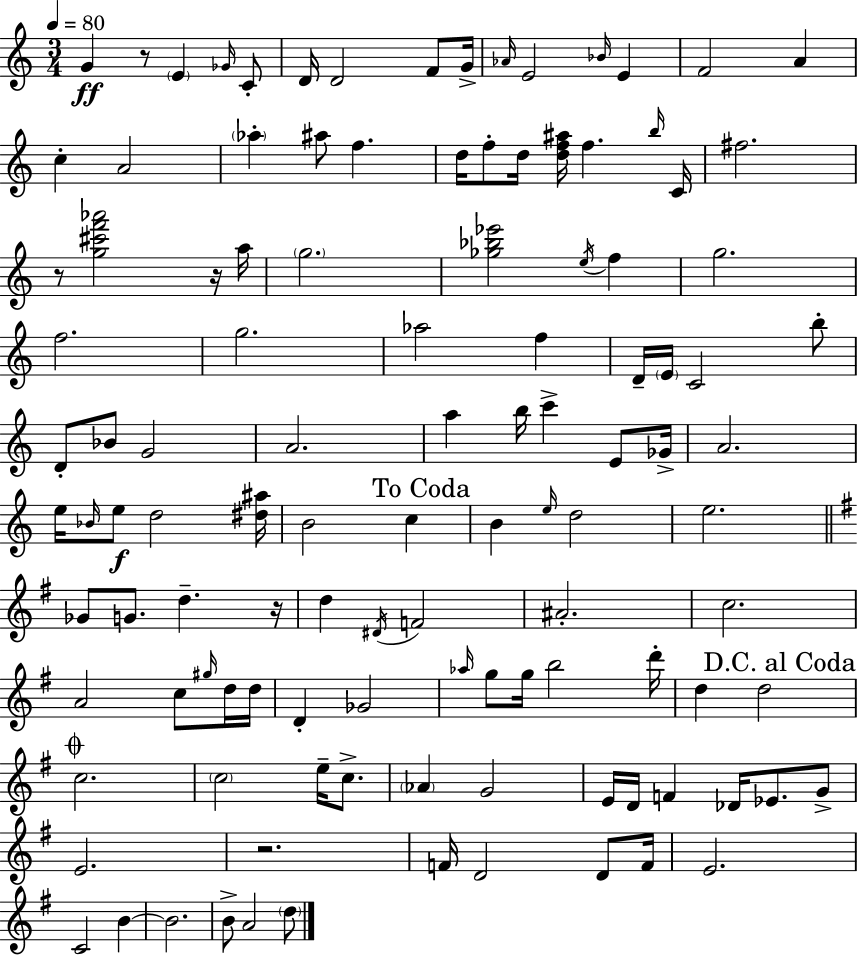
X:1
T:
M:3/4
L:1/8
Q:1/4=80
K:Am
!ff!G2 z E2 {_G/2} .C | D/2 D4 F !accent!G/2 | {_A/2} E4 {_B/2} E2 | F4 A2 |
.c2 A4 | ._a2 ^a f3 | d/2 .f d/2 [df^a]/2 f3 {b/2} C/2 | ^f6 |
z [g^c'f'_a']4 z/2 =a/2 | g6 | [_g_b_e']4 {/=e/2} f2 | g6 |
f6 | g6 | _a4 f2 | !tenuto!D/2 E/2 C4 .b |
.D _B G4 | A6 | a2 b/2 !accent!c'2 E !accent!_G/2 | A6 |
e/2 {_B/2} !f!e d4 [^d^a]/2 | B4 c2 "^To Coda"| B2 {e/2} d4 | e6 ||
K:Em
_G =G3/2 !tenuto!d3 z/2 | d2 {/^D/2} =F4 | .^A6 | c6 |
A4 c {^g/2} d/2 d/2 | .D2 _G4 | {_a/2} g g/2 b4 .d'/2 | d2 d4 "^D.C. al Coda"|
!coda!c6 | c4 !tenuto!e/2 !accent!c3/2 | _A2 G4 | E/2 D/2 =F2 _D/2 _E3/2 !accent!G |
E6 | z6 | =F/2 D4 D =F/2 | E6 |
C4 B2- | B6 | !accent!B A4 d |]